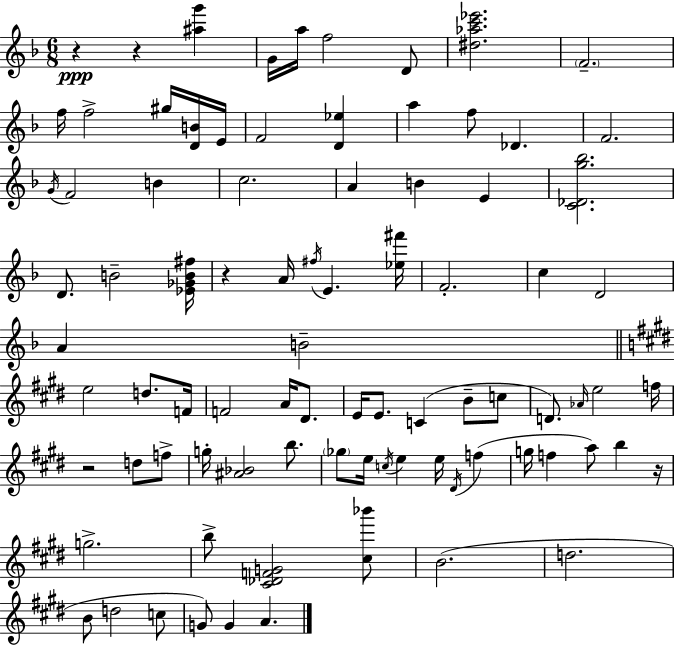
X:1
T:
M:6/8
L:1/8
K:F
!ppp!z2 z2 [^ag']2 | G/2 a/2 f4 D | [^d_ac'_e']6 | !tenuto!F6 |
f/2 !accent!f4 ^g/2 [D=B]/2 E/2 | F4 [D_e]2 | a2 f _D3 | F6 |
{/G/2} F4 =B2 | c6 | A2 =B2 E2 | [C_Dgb]6 |
D3/2 !tenuto!=B4 [_E_G=B^f]/2 | z2 A/2 {/^f/2} E3 [_e^f']/2 | .F6 | c2 D4 |
A2 !tenuto!=B4 ||
K:E
e4 =d3/2 =F/2 | =F4 A/2 D3/2 | E/2 E3/2 (=C2 !tenuto!B =c | =D3/2) {_A/2} e4 =f/2 |
z4 =d !accent!=f | .=g/2 [^A_B]4 =b3/2 | _g e/2 {/=c/2} e2 e/2 {/D/2} (=f2 | =g/2 =f2 a) b2 z/2 |
!accent!=g6 | !accent!b [C_D=F=G]4 [c_b'] | (B6 | =d6 |
B =d4 =c | =G) =G2 A3 |]